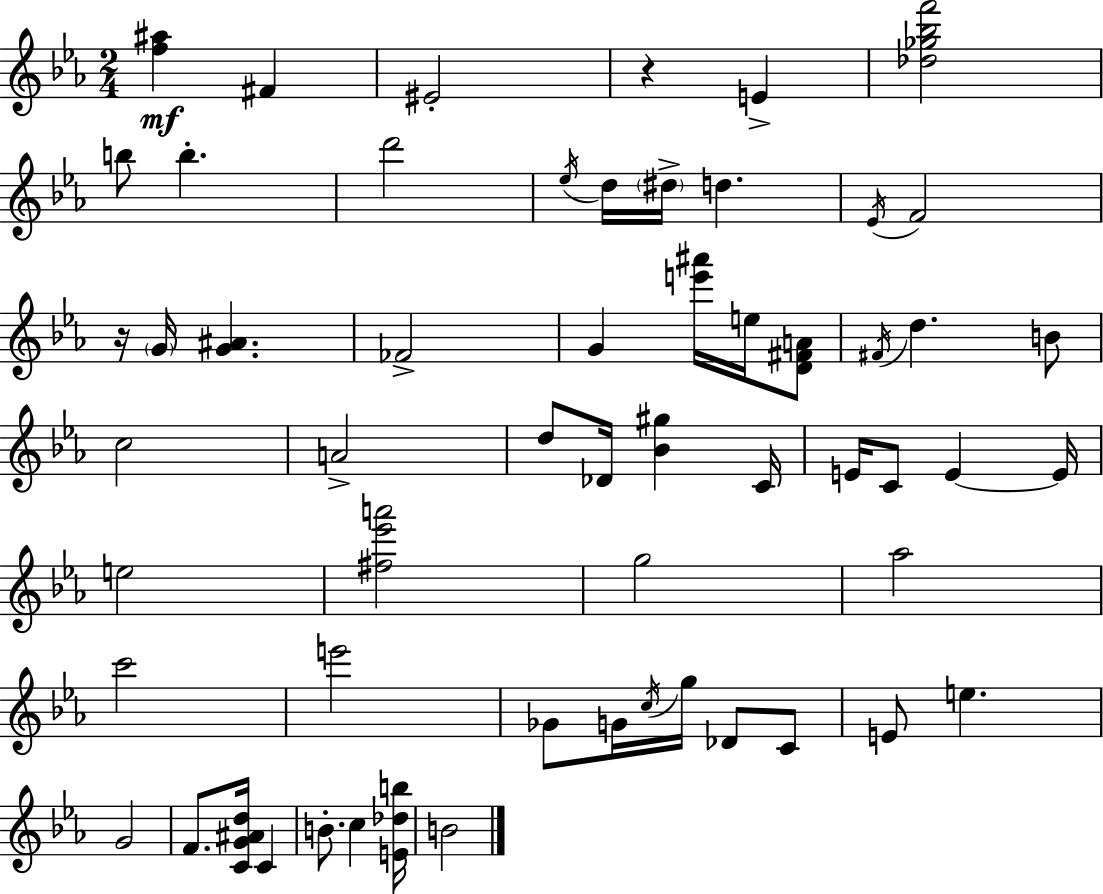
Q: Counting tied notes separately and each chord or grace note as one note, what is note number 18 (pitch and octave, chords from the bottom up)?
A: G4